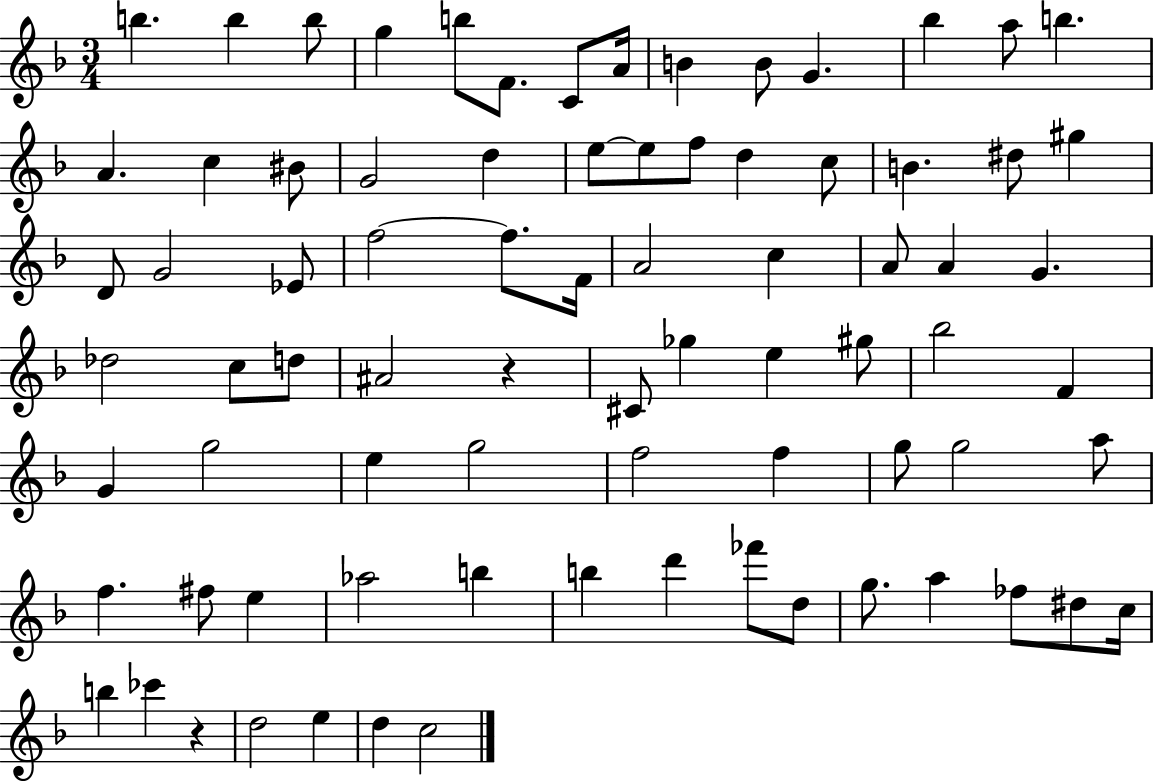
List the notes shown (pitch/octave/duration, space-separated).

B5/q. B5/q B5/e G5/q B5/e F4/e. C4/e A4/s B4/q B4/e G4/q. Bb5/q A5/e B5/q. A4/q. C5/q B#4/e G4/h D5/q E5/e E5/e F5/e D5/q C5/e B4/q. D#5/e G#5/q D4/e G4/h Eb4/e F5/h F5/e. F4/s A4/h C5/q A4/e A4/q G4/q. Db5/h C5/e D5/e A#4/h R/q C#4/e Gb5/q E5/q G#5/e Bb5/h F4/q G4/q G5/h E5/q G5/h F5/h F5/q G5/e G5/h A5/e F5/q. F#5/e E5/q Ab5/h B5/q B5/q D6/q Fb6/e D5/e G5/e. A5/q Fb5/e D#5/e C5/s B5/q Cb6/q R/q D5/h E5/q D5/q C5/h